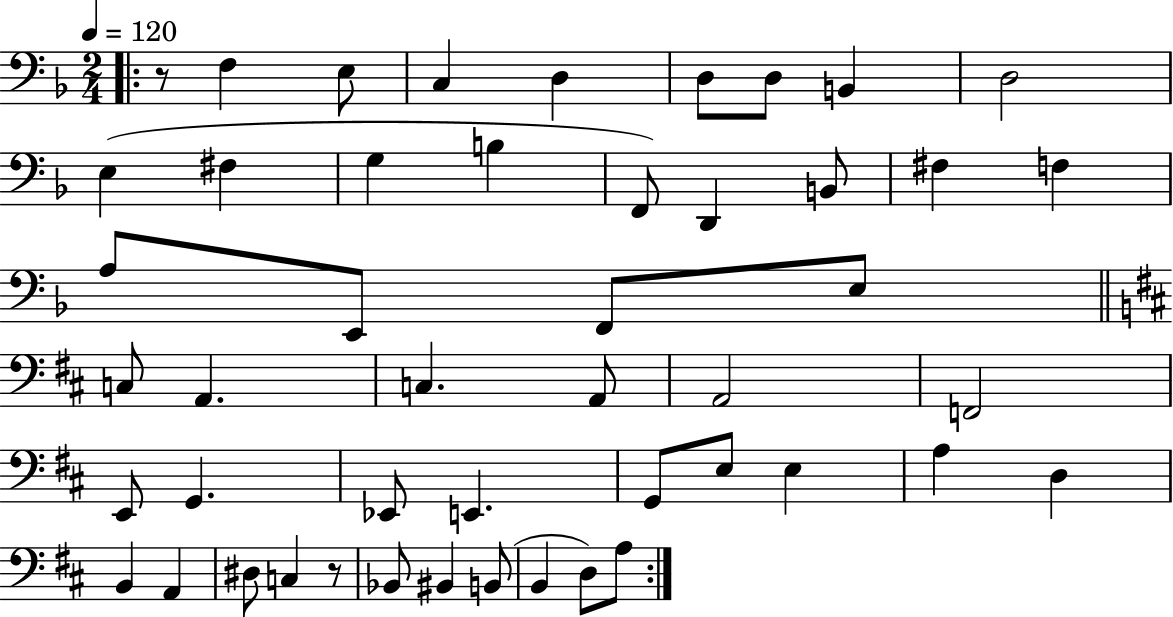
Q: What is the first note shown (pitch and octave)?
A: F3